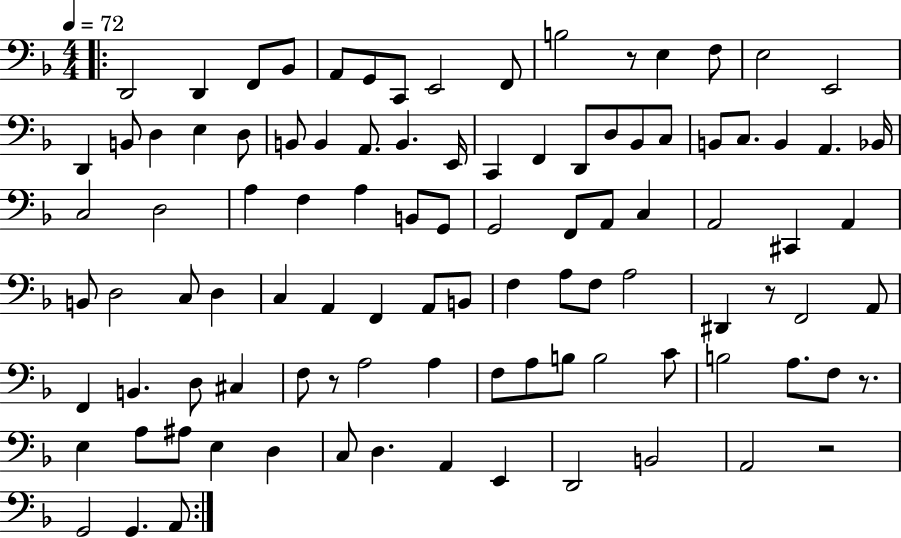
D2/h D2/q F2/e Bb2/e A2/e G2/e C2/e E2/h F2/e B3/h R/e E3/q F3/e E3/h E2/h D2/q B2/e D3/q E3/q D3/e B2/e B2/q A2/e. B2/q. E2/s C2/q F2/q D2/e D3/e Bb2/e C3/e B2/e C3/e. B2/q A2/q. Bb2/s C3/h D3/h A3/q F3/q A3/q B2/e G2/e G2/h F2/e A2/e C3/q A2/h C#2/q A2/q B2/e D3/h C3/e D3/q C3/q A2/q F2/q A2/e B2/e F3/q A3/e F3/e A3/h D#2/q R/e F2/h A2/e F2/q B2/q. D3/e C#3/q F3/e R/e A3/h A3/q F3/e A3/e B3/e B3/h C4/e B3/h A3/e. F3/e R/e. E3/q A3/e A#3/e E3/q D3/q C3/e D3/q. A2/q E2/q D2/h B2/h A2/h R/h G2/h G2/q. A2/e